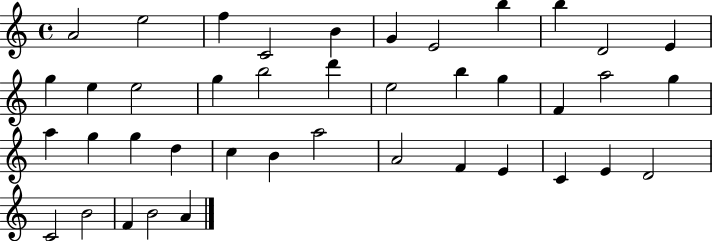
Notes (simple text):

A4/h E5/h F5/q C4/h B4/q G4/q E4/h B5/q B5/q D4/h E4/q G5/q E5/q E5/h G5/q B5/h D6/q E5/h B5/q G5/q F4/q A5/h G5/q A5/q G5/q G5/q D5/q C5/q B4/q A5/h A4/h F4/q E4/q C4/q E4/q D4/h C4/h B4/h F4/q B4/h A4/q